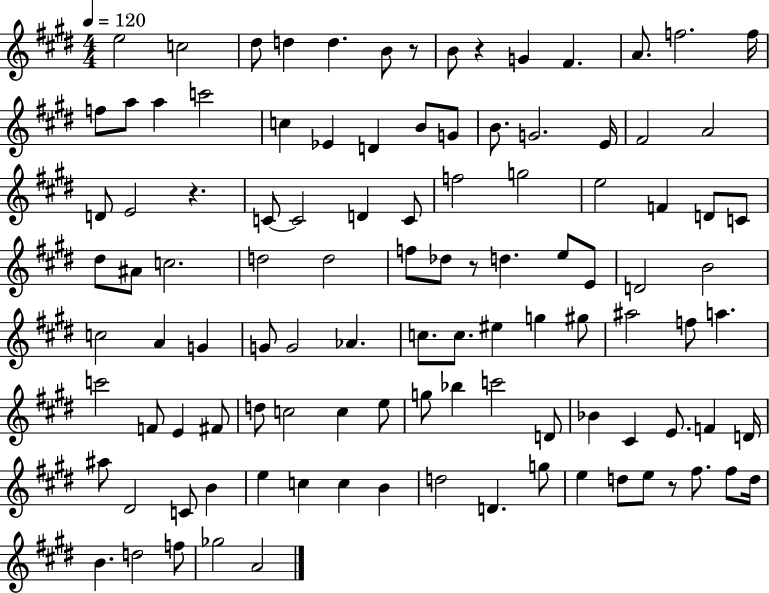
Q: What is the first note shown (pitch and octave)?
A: E5